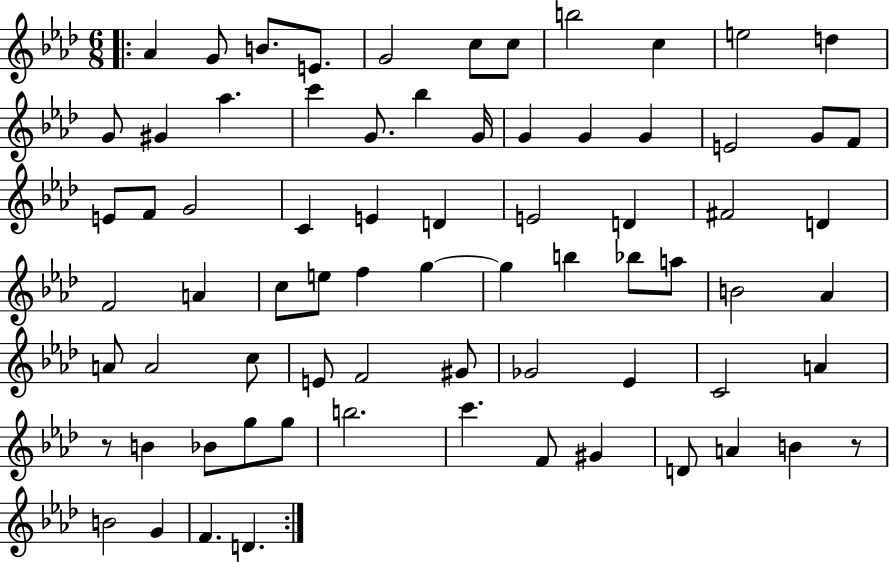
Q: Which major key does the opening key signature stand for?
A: Ab major